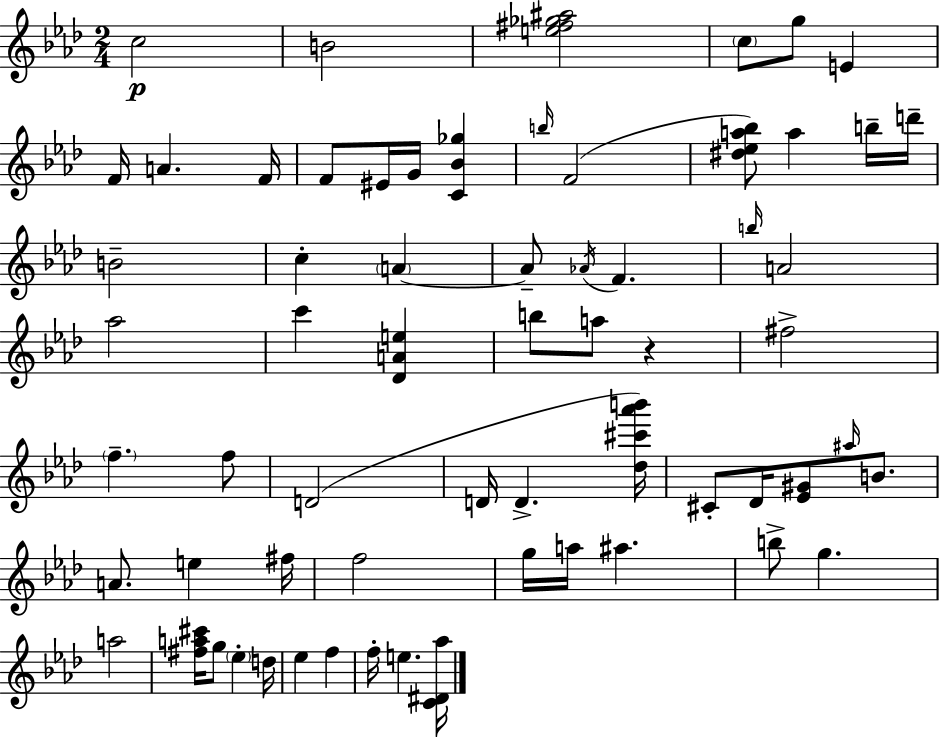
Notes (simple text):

C5/h B4/h [E5,F#5,Gb5,A#5]/h C5/e G5/e E4/q F4/s A4/q. F4/s F4/e E#4/s G4/s [C4,Bb4,Gb5]/q {B5/s} F4/h [D#5,Eb5,A5,Bb5]/e A5/q B5/s D6/s B4/h C5/q A4/q A4/e {Ab4/s} F4/q. {B5/s} A4/h Ab5/h C6/q [Db4,A4,E5]/q B5/e A5/e R/q F#5/h F5/q. F5/e D4/h D4/s D4/q. [Db5,C#6,Ab6,B6]/s C#4/e Db4/s [Eb4,G#4]/e {A#5/s} B4/e. A4/e. E5/q F#5/s F5/h G5/s A5/s A#5/q. B5/e G5/q. A5/h [F#5,A5,C#6]/s G5/e Eb5/q D5/s Eb5/q F5/q F5/s E5/q. [C4,D#4,Ab5]/s